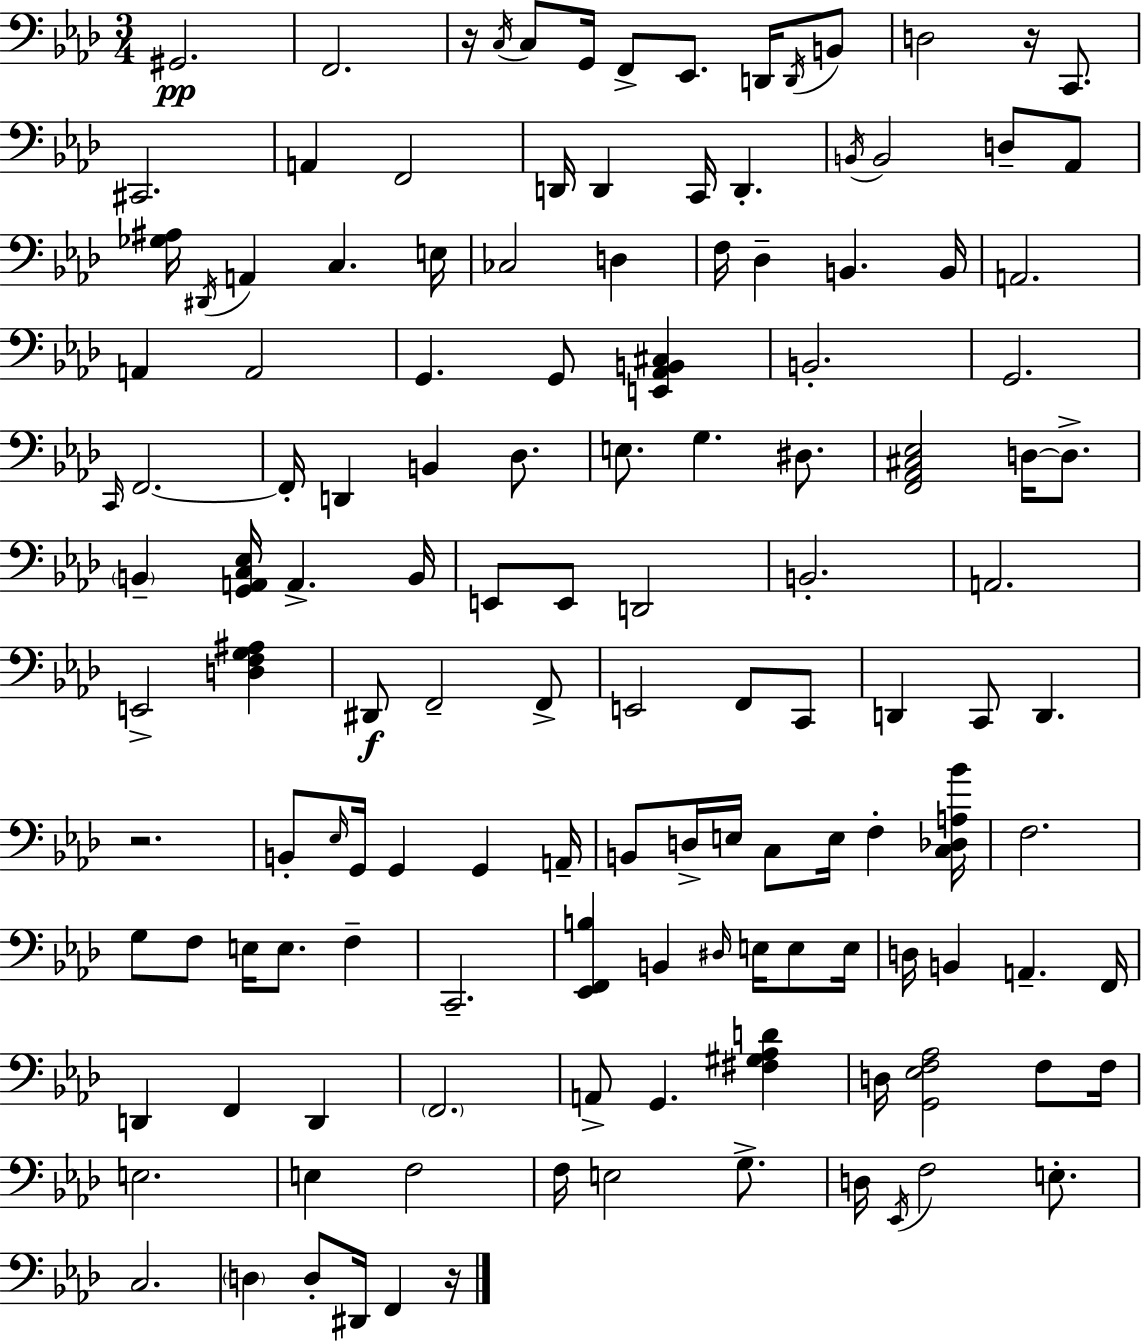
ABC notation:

X:1
T:
M:3/4
L:1/8
K:Fm clef=bass
!pp!^G,,6 | F,,6 | z/2 {/C,/2} C, G,,/2 !accent!F,, E,,3/2 =D,,/2 {/=D,,/2} =B,, | =D,4 z/2 C,,3/2 |
^C,,6 | =A,,2 F,,4 | =D,,/2 =D,,2 C,,/2 .=D,,3 | {/=B,,/2} =B,,4 !tenuto!=D, A,, |
[_G,^A,]/2 {/^D,,/2} =A,,2 C,3 =E,/2 | _C,4 =D,2 | F,/2 !tenuto!D,2 =B,,3 =B,,/2 | =A,,6 |
=A,,2 =A,,4 | G,,3 G,, [=E,,A,,=B,,^C,]2 | .=B,,6 | G,,6 |
{C,,/2} F,,6- | .F,,/2 =D,,2 =B,,2 _D,3/2 | =E,3/2 G,3 ^D,3/2 | [F,,A,,^C,E,]4 =D,/2- !accent!=D,3/2 |
!tenuto!=B,,2 [G,,=A,,C,E,]/2 !accent!=A,,3 =B,,/2 | =E,, =E,, =D,,4 | .=B,,6 | =A,,6 |
!accent!=E,,4 [=D,F,G,^A,]2 | !f!^D,, !tenuto!F,,4 !accent!F,, | =E,,4 F,, C,, | =D,,2 C,, =D,,3 |
z6 | .=B,, {E,/2} G,,/2 G,,2 G,,2 !tenuto!=A,,/2 | =B,, !accent!=D,/2 =E,/2 C, =E,/2 .F,2 [C,_D,=A,_B]/2 | F,6 |
G, F, =E,/2 =E,3/2 !tenuto!F,2 | !tenuto!C,,6 | [E,,F,,=B,]2 =B,,2 {^D,/2} =E,/2 =E, =E,/2 | =D,/2 =B,,2 !tenuto!=A,,3 F,,/2 |
=D,,2 F,,2 =D,,2 | F,,6 | !accent!=A,, G,,3 [^F,^G,_A,=D]2 | =D,/2 [G,,E,F,A,]4 F, F,/2 |
=E,6 | =E,2 F,4 | F,/2 =E,4 !accent!G,3/2 | =D,/2 {/E,,/2} F,4 .=E,3/2 |
C,6 | =D,2 .=D, ^D,,/2 F,,2 z/2 |]